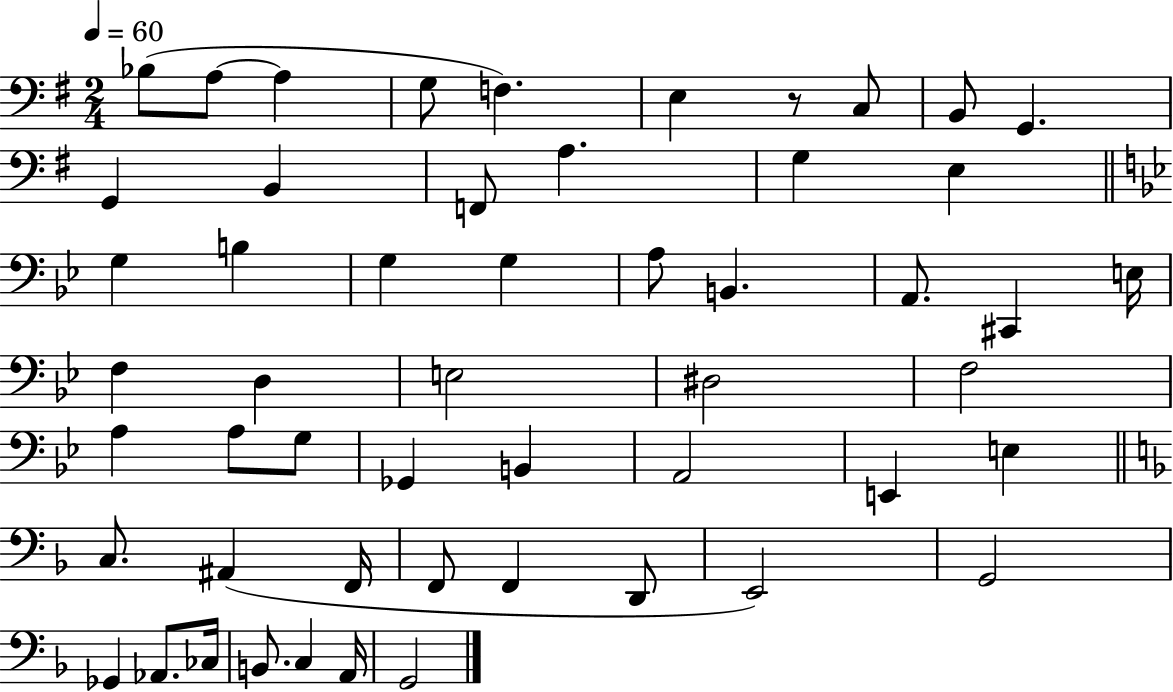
X:1
T:
M:2/4
L:1/8
Q:1/4=60
K:G clef=bass
(_B, A,- A,2 | G, =F,3) | E,2 z C, | B,, G,,3 |
G,,2 B,,2 | =F,, A,3 | G,2 E,2 ||
K:Gm clef=bass
G,2 =B,2 | G,2 G,2 | A, =B,,3 | A,,3/2 ^C,,2 =E,/2 |
F,2 D,2 | =E,4 | ^D,4 | F,4 |
A,2 A, G, | _G,,2 =B,,2 | A,,4 | =E,,2 =E,2 ||
K:F clef=bass
C,3/2 (^A,,2 F,,/2 | F,, F,,2 D,, | E,,4) | G,,4 |
_G,,2 _A,,3/2 _C,/2 | =B,,3/2 C,2 A,,/2 | G,,4 |]